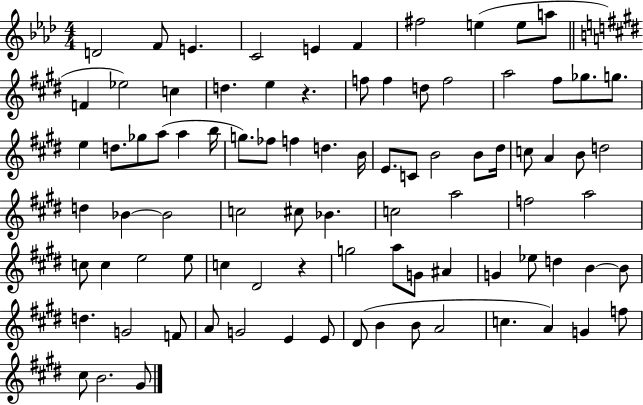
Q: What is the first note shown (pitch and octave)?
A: D4